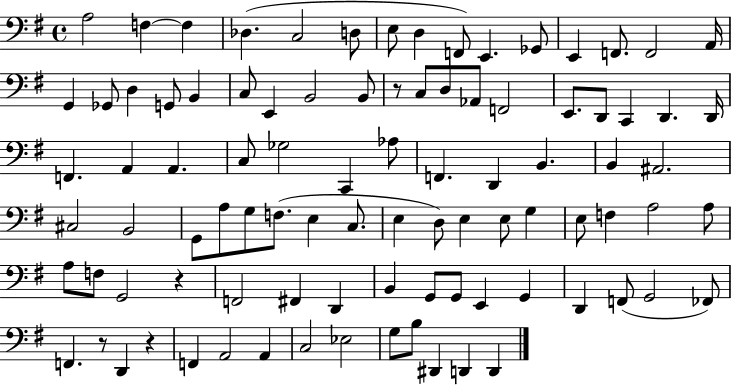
X:1
T:
M:C
L:1/8
K:G clef=bass
A,4 =F,2- =F,2 | (_D,3 C,4 =D, | E, D,2 =F,,) E,,3 _G,, | E,,2 =F,,3/2 =F,,4 A,,/2 |
G,,2 _G,, D,2 =G,, B,,2 | C, E,,2 B,,4 B,, | z C, D, _A,, =F,,4 | E,,3/2 D,, C,,2 D,,3 D,,/2 |
=F,,3 A,,2 A,,3 | C, _G,4 C,,2 _A, | =F,,3 D,,2 B,,3 | B,,2 ^A,,6 |
^C,4 B,,4 | G,, A, G, (=F,3/2 E,2 C,3/2 | E,2 D,) E,2 E, G,2 | E, =F,2 A,4 A, |
A, =F, G,,4 z2 | =F,,4 ^F,,2 D,,2 | B,,2 G,, G,, E,,2 G,,2 | D,,2 (=F,, G,,4 _F,,) |
=F,,3 z D,,2 z2 | =F,,2 A,,4 A,,2 | C,4 _E,4 | G, B, ^D,,2 =D,,2 =D,,2 |]